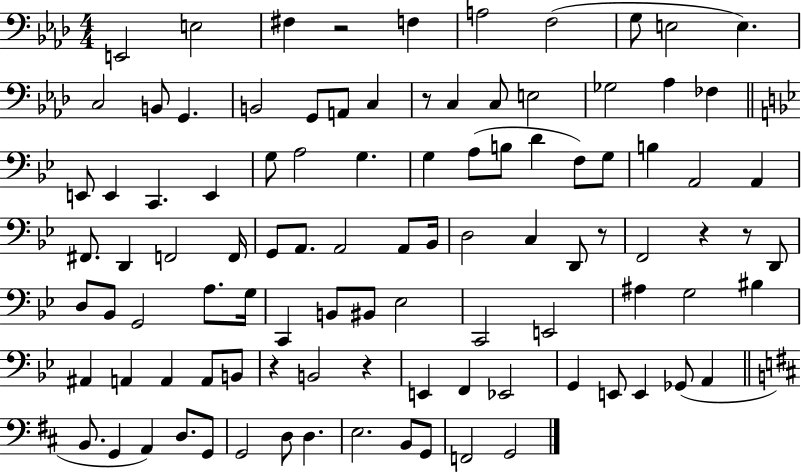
E2/h E3/h F#3/q R/h F3/q A3/h F3/h G3/e E3/h E3/q. C3/h B2/e G2/q. B2/h G2/e A2/e C3/q R/e C3/q C3/e E3/h Gb3/h Ab3/q Fb3/q E2/e E2/q C2/q. E2/q G3/e A3/h G3/q. G3/q A3/e B3/e D4/q F3/e G3/e B3/q A2/h A2/q F#2/e. D2/q F2/h F2/s G2/e A2/e. A2/h A2/e Bb2/s D3/h C3/q D2/e R/e F2/h R/q R/e D2/e D3/e Bb2/e G2/h A3/e. G3/s C2/q B2/e B#2/e Eb3/h C2/h E2/h A#3/q G3/h B#3/q A#2/q A2/q A2/q A2/e B2/e R/q B2/h R/q E2/q F2/q Eb2/h G2/q E2/e E2/q Gb2/e A2/q B2/e. G2/q A2/q D3/e. G2/e G2/h D3/e D3/q. E3/h. B2/e G2/e F2/h G2/h